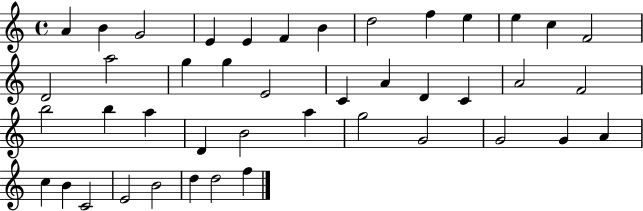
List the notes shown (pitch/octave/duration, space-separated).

A4/q B4/q G4/h E4/q E4/q F4/q B4/q D5/h F5/q E5/q E5/q C5/q F4/h D4/h A5/h G5/q G5/q E4/h C4/q A4/q D4/q C4/q A4/h F4/h B5/h B5/q A5/q D4/q B4/h A5/q G5/h G4/h G4/h G4/q A4/q C5/q B4/q C4/h E4/h B4/h D5/q D5/h F5/q